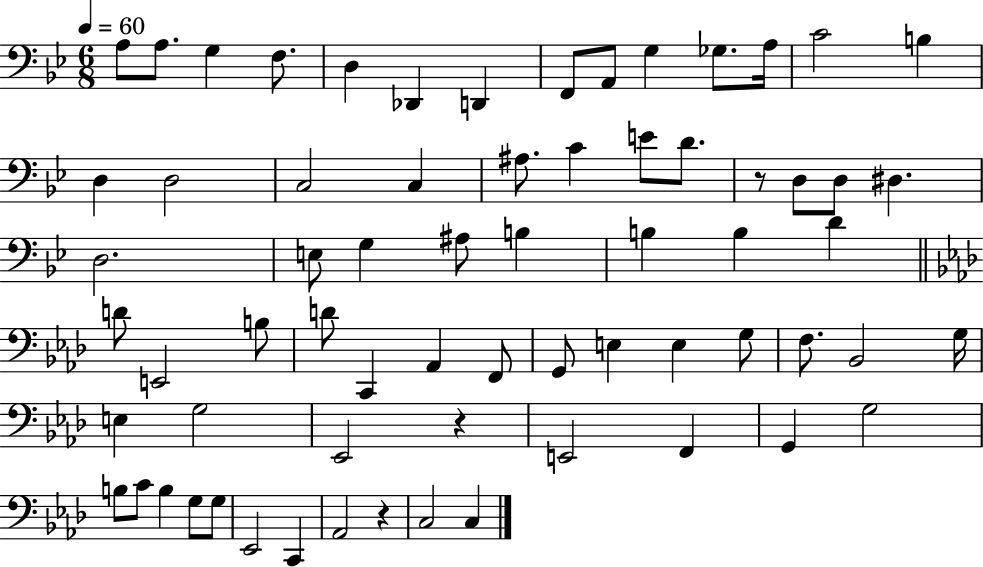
X:1
T:
M:6/8
L:1/8
Q:1/4=60
K:Bb clef=bass
A, A,3/2 G,2 F,3/2 | D,2 _D,,2 =D,,2 | F,, A,, G,2 _G,3/2 A,/2 | C4 =B,2 |
D,2 D,4 | C,4 C,2 | ^A,3/2 C2 =E D3/2 | z D, D, ^D,3 |
D,6 | =E, G,2 ^A, =B,2 | =B,2 =B,2 D2 ||
K:Fm clef=bass
=D =E,,4 =B, | =D C,,2 A,,2 F,, | G,, =E,2 =E,2 G, | F,3/2 B,,4 G,/2 |
=E,2 G,4 | E,,4 z2 | =E,,4 F,,2 | G,,2 G,4 |
=B, C =B,2 G, G, | E,,4 C,,2 | A,,4 z2 | C,4 C,2 |]